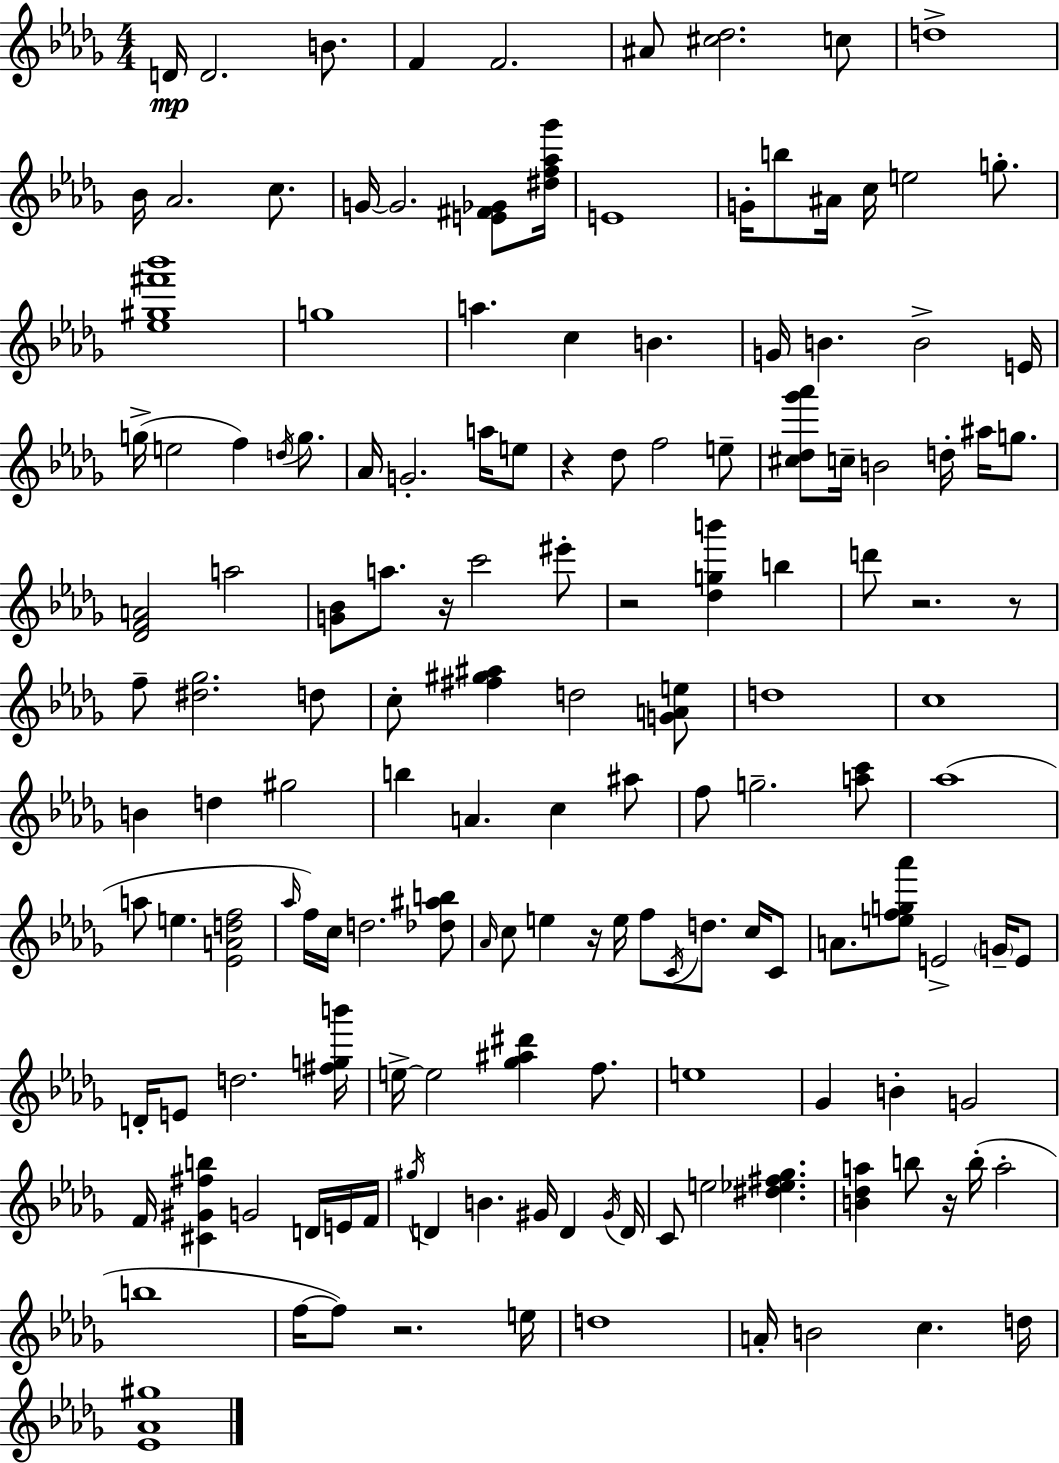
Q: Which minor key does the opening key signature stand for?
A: Bb minor